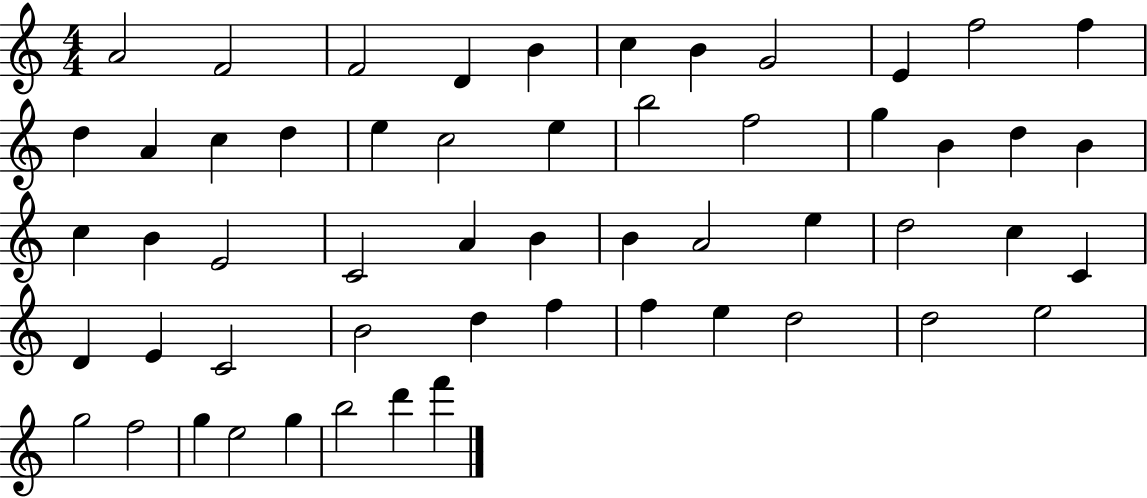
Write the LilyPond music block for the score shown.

{
  \clef treble
  \numericTimeSignature
  \time 4/4
  \key c \major
  a'2 f'2 | f'2 d'4 b'4 | c''4 b'4 g'2 | e'4 f''2 f''4 | \break d''4 a'4 c''4 d''4 | e''4 c''2 e''4 | b''2 f''2 | g''4 b'4 d''4 b'4 | \break c''4 b'4 e'2 | c'2 a'4 b'4 | b'4 a'2 e''4 | d''2 c''4 c'4 | \break d'4 e'4 c'2 | b'2 d''4 f''4 | f''4 e''4 d''2 | d''2 e''2 | \break g''2 f''2 | g''4 e''2 g''4 | b''2 d'''4 f'''4 | \bar "|."
}